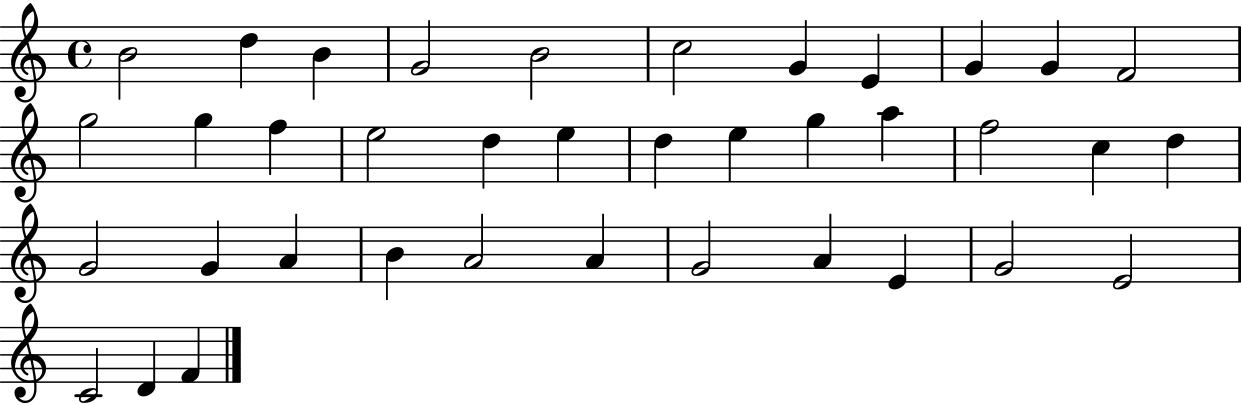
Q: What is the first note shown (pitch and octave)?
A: B4